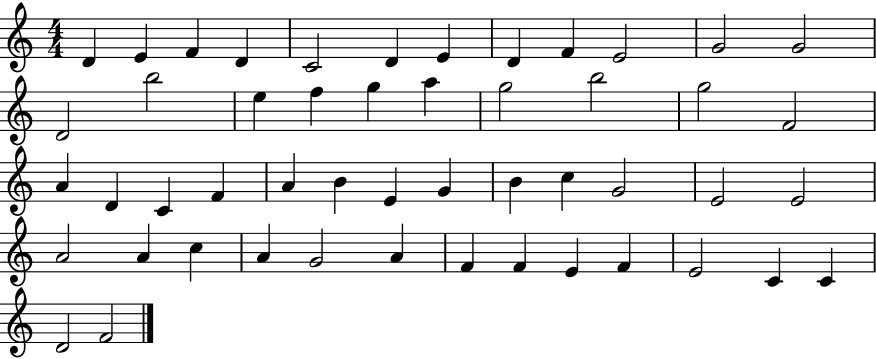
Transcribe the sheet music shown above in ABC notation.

X:1
T:
M:4/4
L:1/8
K:C
D2 E2 F2 D2 | C4 D2 E2 | D2 F2 E4 | G4 G4 |
D4 b4 | e2 f2 g2 a2 | g4 b4 | g4 F4 |
A2 D2 C2 F2 | A2 B2 E2 G2 | B2 c2 G4 | E4 E4 |
A4 A2 c2 | A2 G4 A2 | F2 F2 E2 F2 | E4 C2 C2 |
D4 F4 |]